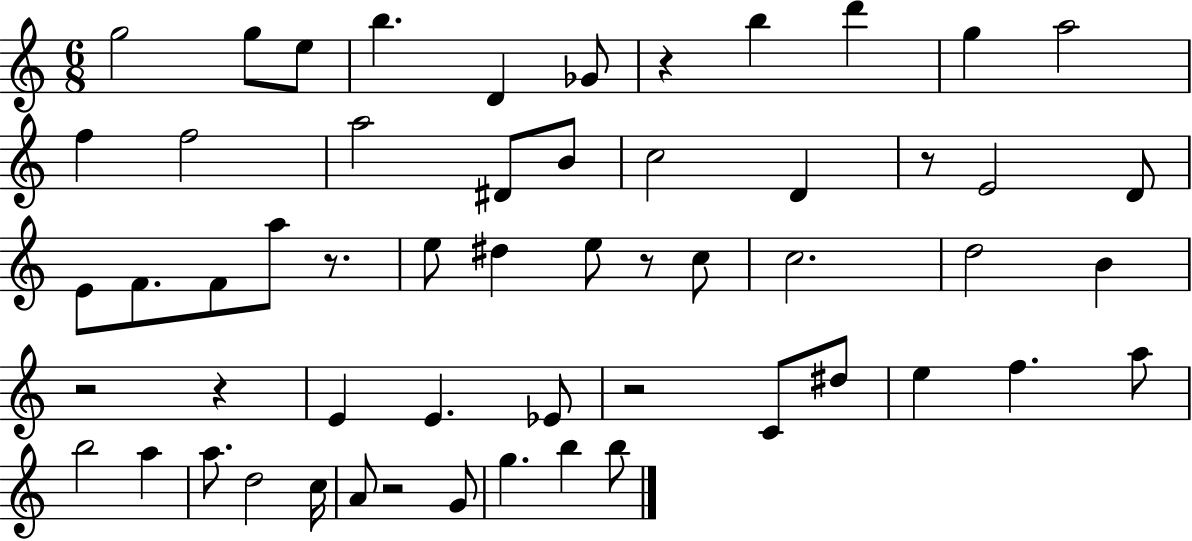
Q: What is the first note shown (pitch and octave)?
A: G5